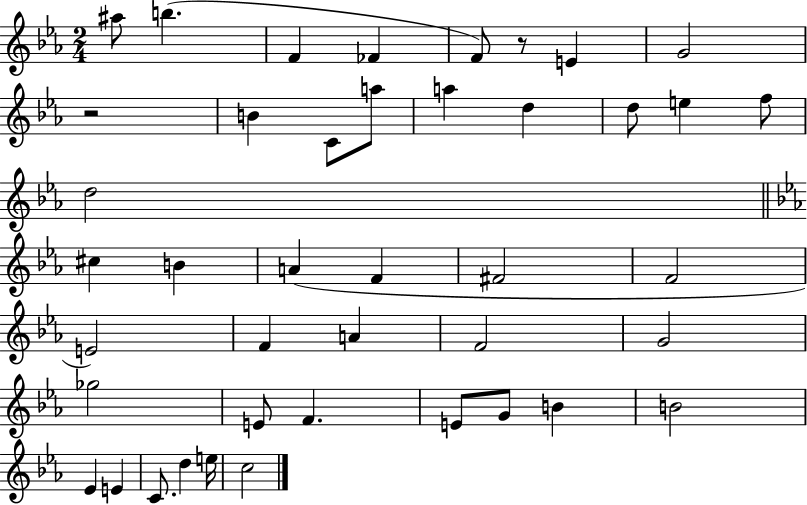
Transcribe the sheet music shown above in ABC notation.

X:1
T:
M:2/4
L:1/8
K:Eb
^a (=b3 | F2 _F2 | F) z =E2 | G4 |
z4 | =B2 C =a | =a2 d2 | d =e2 f |
d4 ||
K:Cm
^c2 =B2 | (=A2 F2 | ^F4 | F4 |
=E4) | F2 =A2 | F4 | G4 |
_g4 | =E F3 | =E G =B2 | =B4 |
E2 =E2 | C3/2 d2 =e/2 | c4 |]